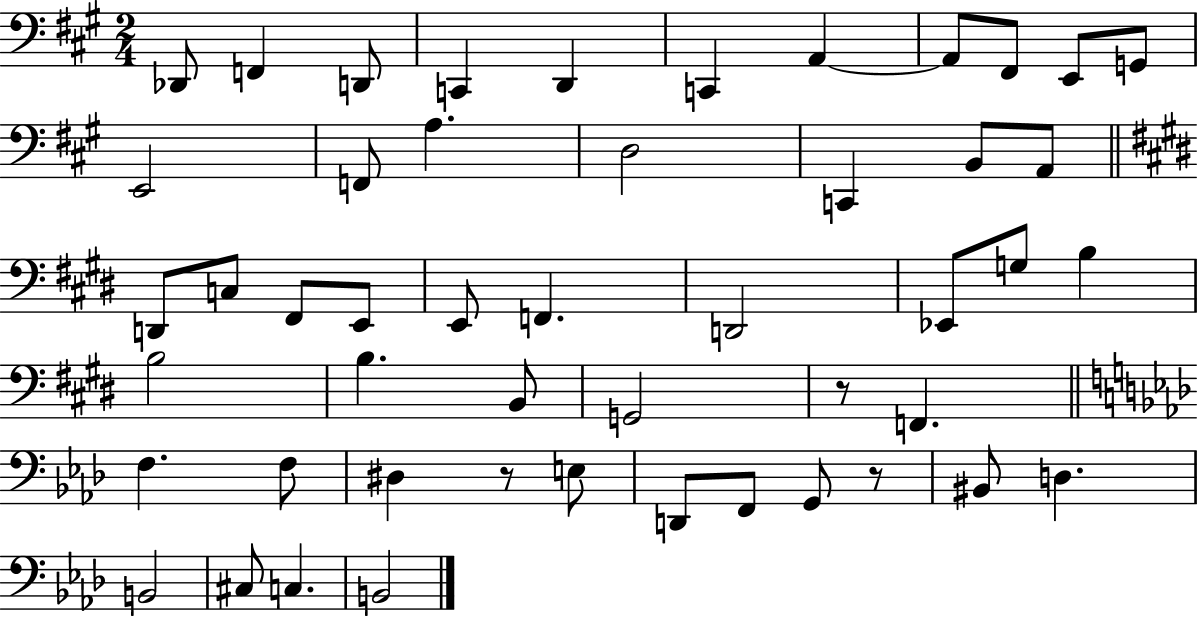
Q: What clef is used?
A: bass